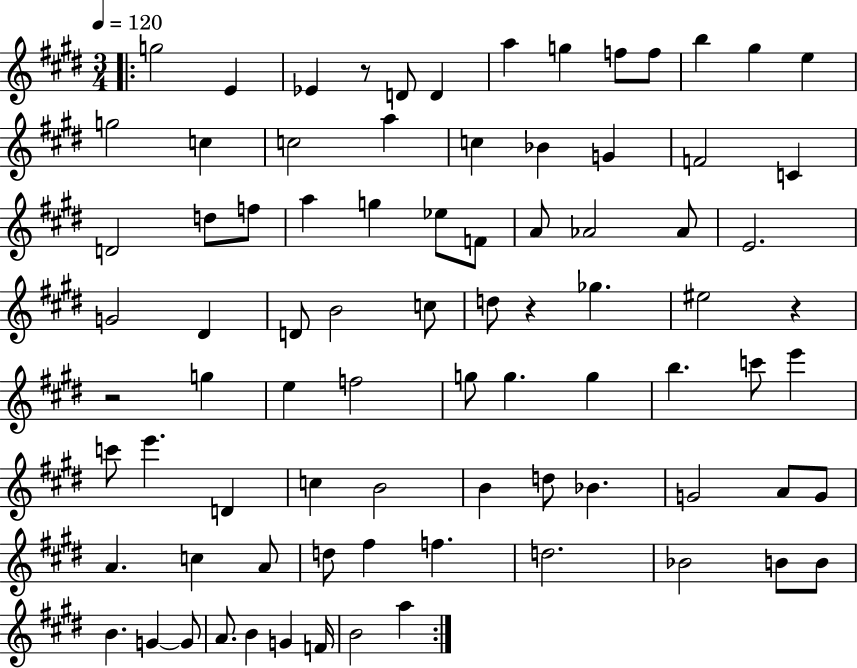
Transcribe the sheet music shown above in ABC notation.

X:1
T:
M:3/4
L:1/8
Q:1/4=120
K:E
|: =g4 E2 | _E2 z =D =D2 | a2 =g2 =f =f | b2 g2 e2 |
=g4 =c2 | =c4 a2 | =c2 _B2 =G2 | =F4 =C2 |
=D4 =d =f | a2 =g2 _e =F | A _A4 _A | E6 |
=G4 D2 | =D B4 =c | =d z2 _g3 | ^e4 z2 |
z4 =g2 | e2 =f4 | =g =g3 =g2 | b3 =c' e'2 |
=c' e'3 =D2 | =c2 B4 | B2 =d _B3 | =G4 A =G |
A3 =c2 A | =d f2 =f3 | =d6 | _B4 =B =B |
B3 =G2- =G | A3/2 B2 =G2 =F/2 | B4 a2 :|